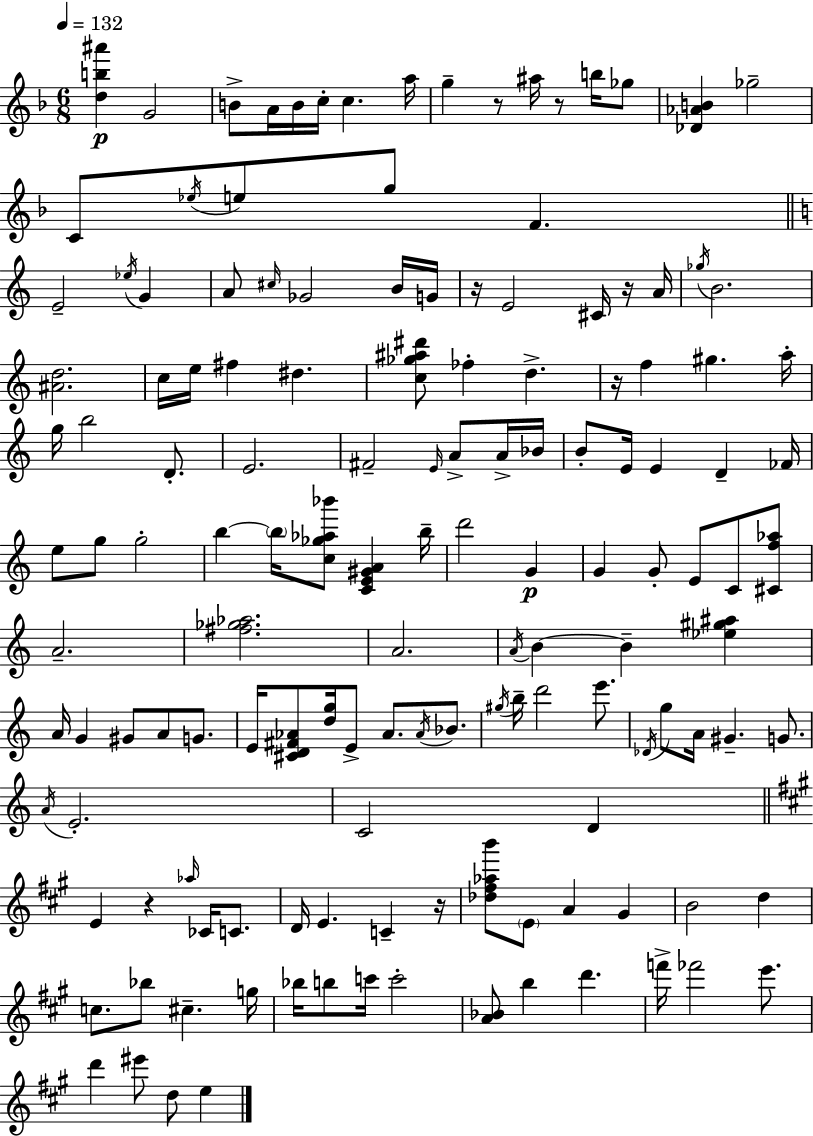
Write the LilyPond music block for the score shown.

{
  \clef treble
  \numericTimeSignature
  \time 6/8
  \key d \minor
  \tempo 4 = 132
  <d'' b'' ais'''>4\p g'2 | b'8-> a'16 b'16 c''16-. c''4. a''16 | g''4-- r8 ais''16 r8 b''16 ges''8 | <des' aes' b'>4 ges''2-- | \break c'8 \acciaccatura { ees''16 } e''8 g''8 f'4. | \bar "||" \break \key c \major e'2-- \acciaccatura { ees''16 } g'4 | a'8 \grace { cis''16 } ges'2 b'16 g'16 | r16 e'2 cis'16 r16 a'16 | \acciaccatura { ges''16 } b'2. | \break <ais' d''>2. | c''16 e''16 fis''4 dis''4. | <c'' ges'' ais'' dis'''>8 fes''4-. d''4.-> | r16 f''4 gis''4. a''16-. | \break g''16 b''2 d'8.-. | e'2. | fis'2-- \grace { e'16 } a'8-> a'16-> bes'16 | b'8-. e'16 e'4 d'4-- fes'16 | \break e''8 g''8 g''2-. | b''4~ \parenthesize b''16 <c'' ges'' aes'' bes'''>8 <c' e' gis' a'>4 b''16-- | d'''2 g'4\p | g'4 g'8-. e'8 c'8 <cis' f'' aes''>8 | \break a'2.-- | <fis'' ges'' aes''>2. | a'2. | \acciaccatura { a'16 } b'4~ b'4-- <ees'' gis'' ais''>4 | \break a'16 g'4 gis'8 a'8 g'8. | e'16 <cis' d' fis' aes'>8 <d'' g''>16 e'8-> aes'8. \acciaccatura { aes'16 } bes'8. | \acciaccatura { gis''16 } b''16-- d'''2 e'''8. | \acciaccatura { des'16 } g''8 a'16 gis'4.-- g'8. | \break \acciaccatura { a'16 } e'2.-. | c'2 d'4 | \bar "||" \break \key a \major e'4 r4 \grace { aes''16 } ces'16 c'8. | d'16 e'4. c'4-- r16 | <des'' fis'' aes'' b'''>8 \parenthesize e'8 a'4 gis'4 | b'2 d''4 | \break c''8. bes''8 cis''4.-- g''16 | bes''16 b''8 c'''16 c'''2-. | <a' bes'>8 b''4 d'''4. | f'''16-> fes'''2 e'''8. | \break d'''4 eis'''8 d''8 e''4 | \bar "|."
}